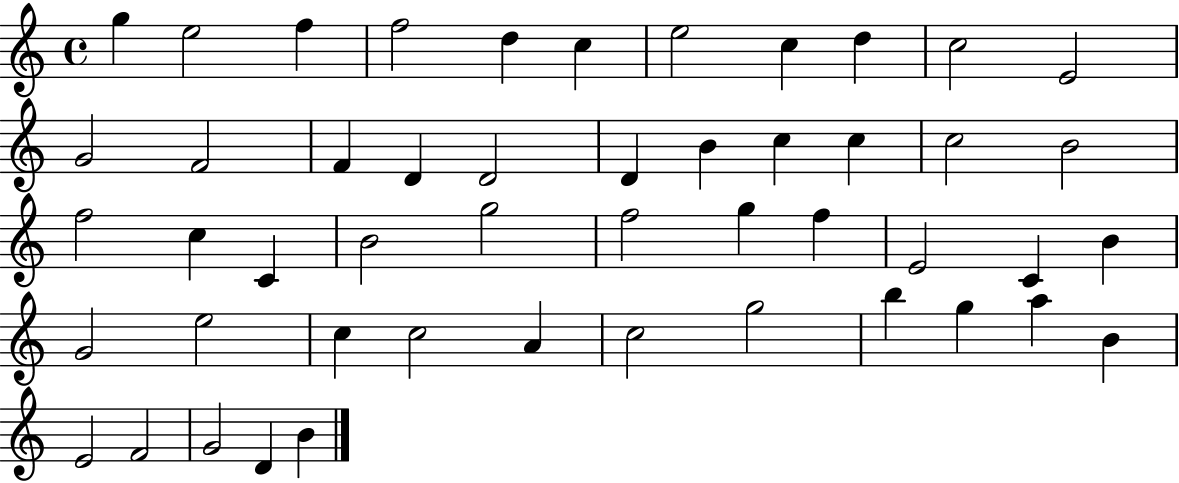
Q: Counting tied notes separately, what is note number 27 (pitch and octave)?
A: G5